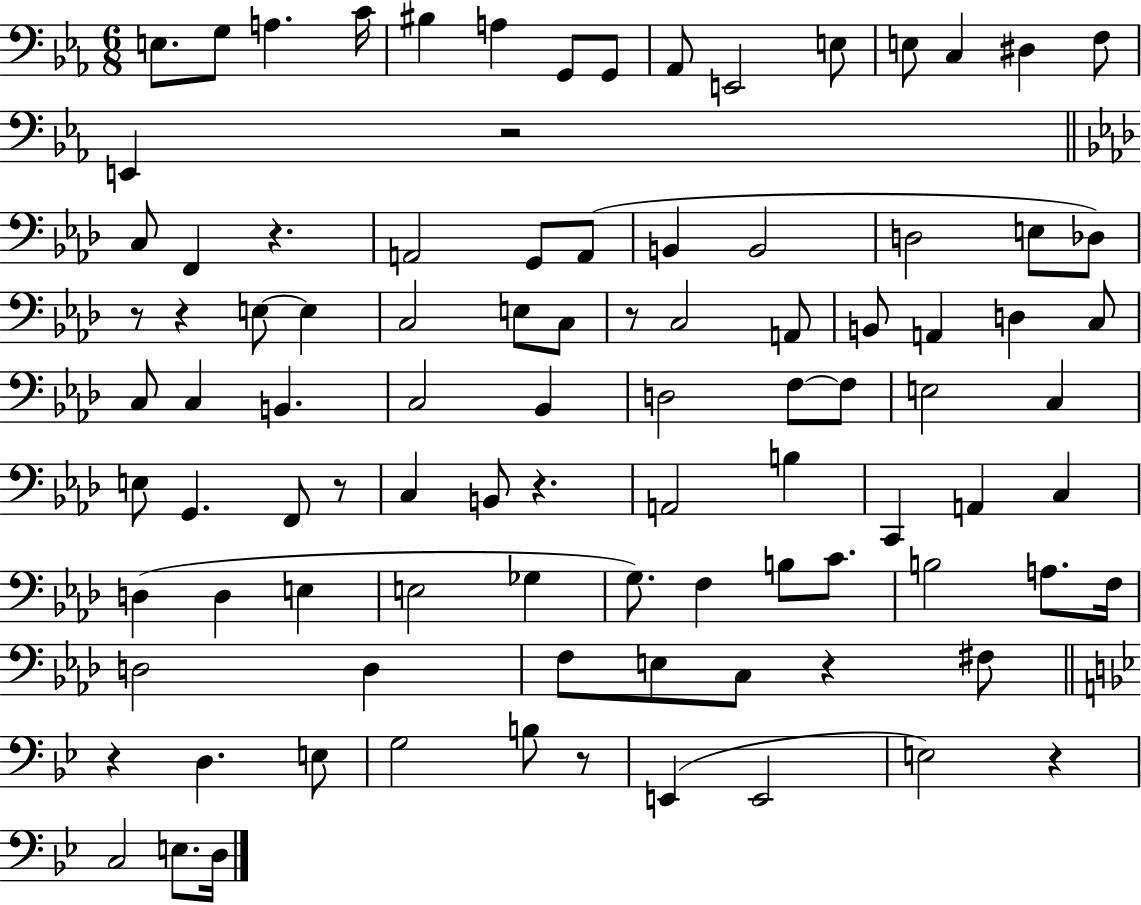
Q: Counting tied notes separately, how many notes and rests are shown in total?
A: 96